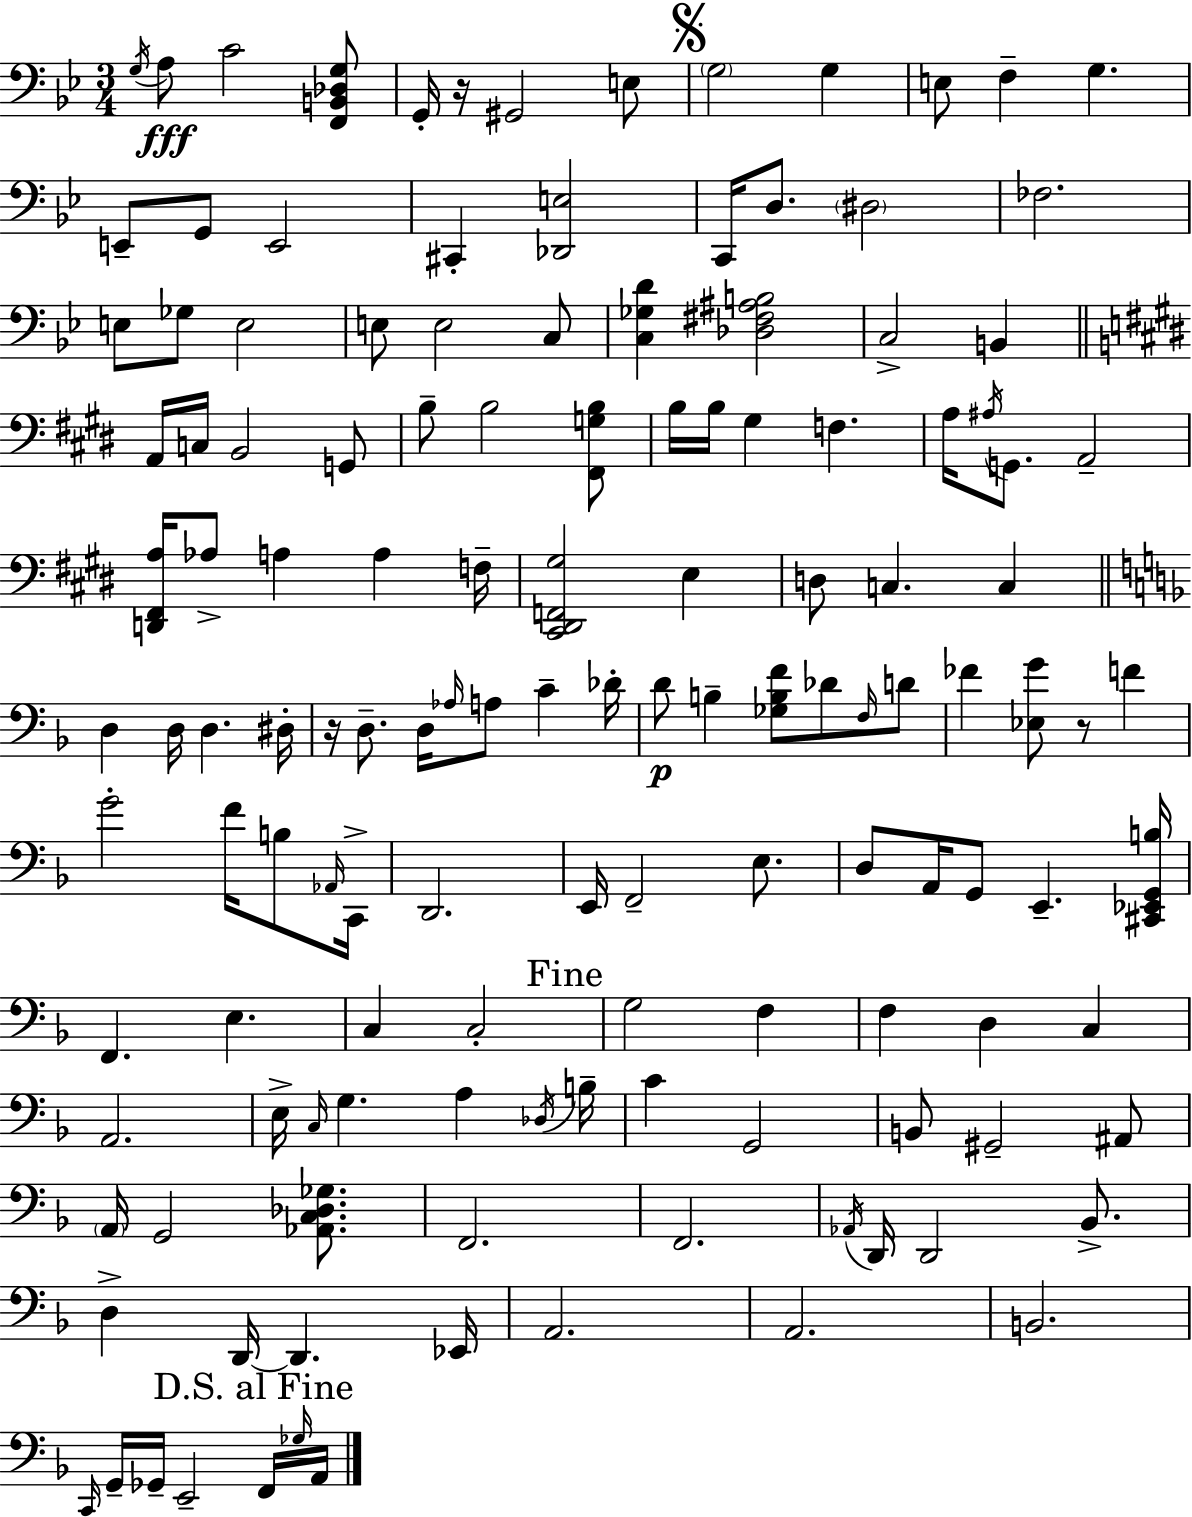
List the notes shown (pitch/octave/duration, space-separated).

{G3/s} A3/e C4/h [F2,B2,Db3,G3]/e G2/s R/s G#2/h E3/e G3/h G3/q E3/e F3/q G3/q. E2/e G2/e E2/h C#2/q [Db2,E3]/h C2/s D3/e. D#3/h Fb3/h. E3/e Gb3/e E3/h E3/e E3/h C3/e [C3,Gb3,D4]/q [Db3,F#3,A#3,B3]/h C3/h B2/q A2/s C3/s B2/h G2/e B3/e B3/h [F#2,G3,B3]/e B3/s B3/s G#3/q F3/q. A3/s {A#3/s} G2/e. A2/h [D2,F#2,A3]/s Ab3/e A3/q A3/q F3/s [C#2,D#2,F2,G#3]/h E3/q D3/e C3/q. C3/q D3/q D3/s D3/q. D#3/s R/s D3/e. D3/s {Ab3/s} A3/e C4/q Db4/s D4/e B3/q [Gb3,B3,F4]/e Db4/e {F3/s} D4/e Fb4/q [Eb3,G4]/e R/e F4/q G4/h F4/s B3/e {Ab2/s} C2/s D2/h. E2/s F2/h E3/e. D3/e A2/s G2/e E2/q. [C#2,Eb2,G2,B3]/s F2/q. E3/q. C3/q C3/h G3/h F3/q F3/q D3/q C3/q A2/h. E3/s {C3/s} G3/q. A3/q {Db3/s} B3/s C4/q G2/h B2/e G#2/h A#2/e A2/s G2/h [Ab2,C3,Db3,Gb3]/e. F2/h. F2/h. {Ab2/s} D2/s D2/h Bb2/e. D3/q D2/s D2/q. Eb2/s A2/h. A2/h. B2/h. {C2/s} G2/s Gb2/s E2/h F2/s {Gb3/s} A2/s